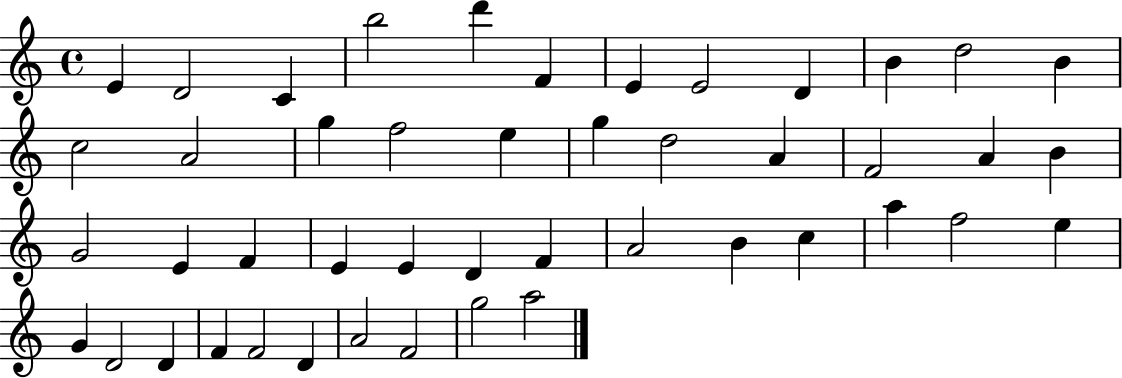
X:1
T:
M:C
L:1/8
K:C
E2 D4 C2 | b4 d'2 F2 | E2 E4 D2 | B2 d4 B2 |
c4 A4 | g2 f4 e2 | g2 d4 A2 | F4 A2 B2 |
G4 E2 F2 | E2 E2 D2 F2 | A4 B2 c2 | a2 f4 e2 |
G2 D4 D2 | F2 F4 D2 | A4 F4 | g4 a4 |]